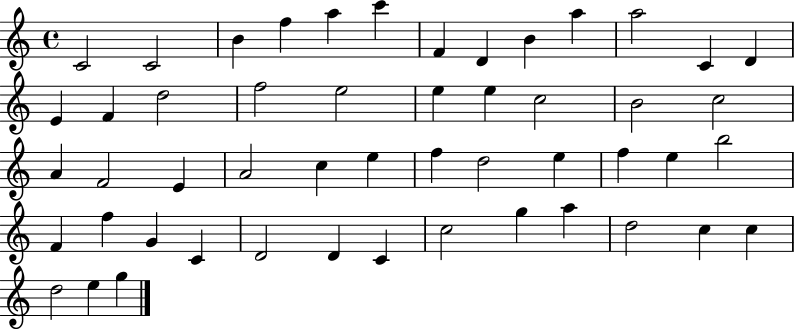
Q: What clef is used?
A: treble